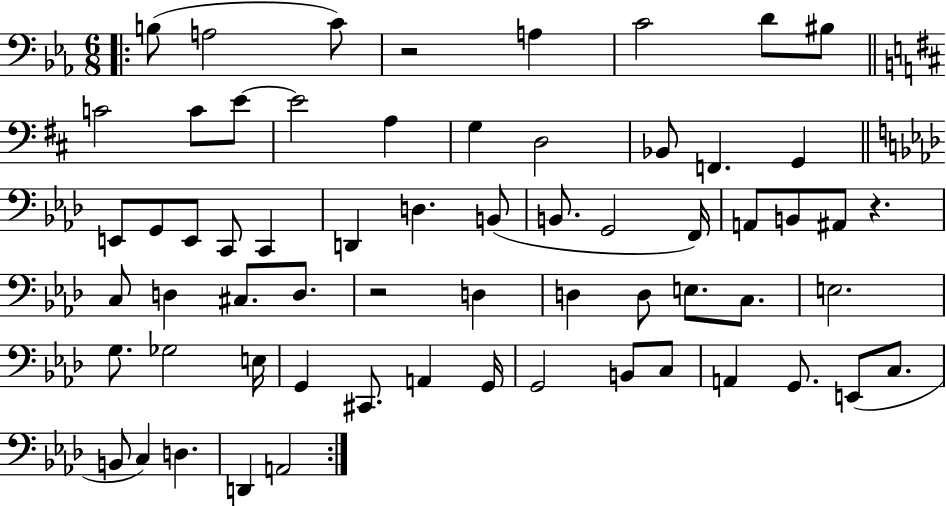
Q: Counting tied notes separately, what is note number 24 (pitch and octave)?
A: D3